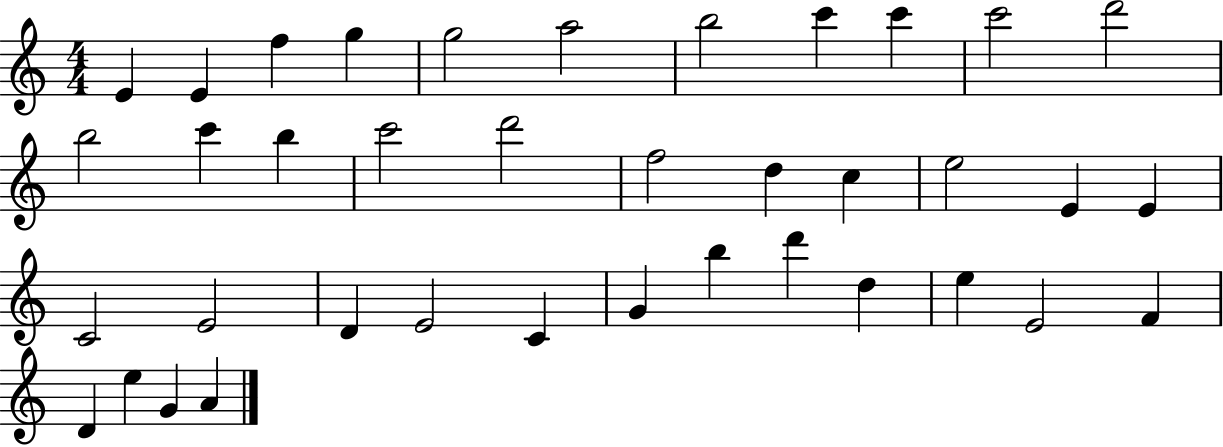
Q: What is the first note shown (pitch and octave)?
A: E4